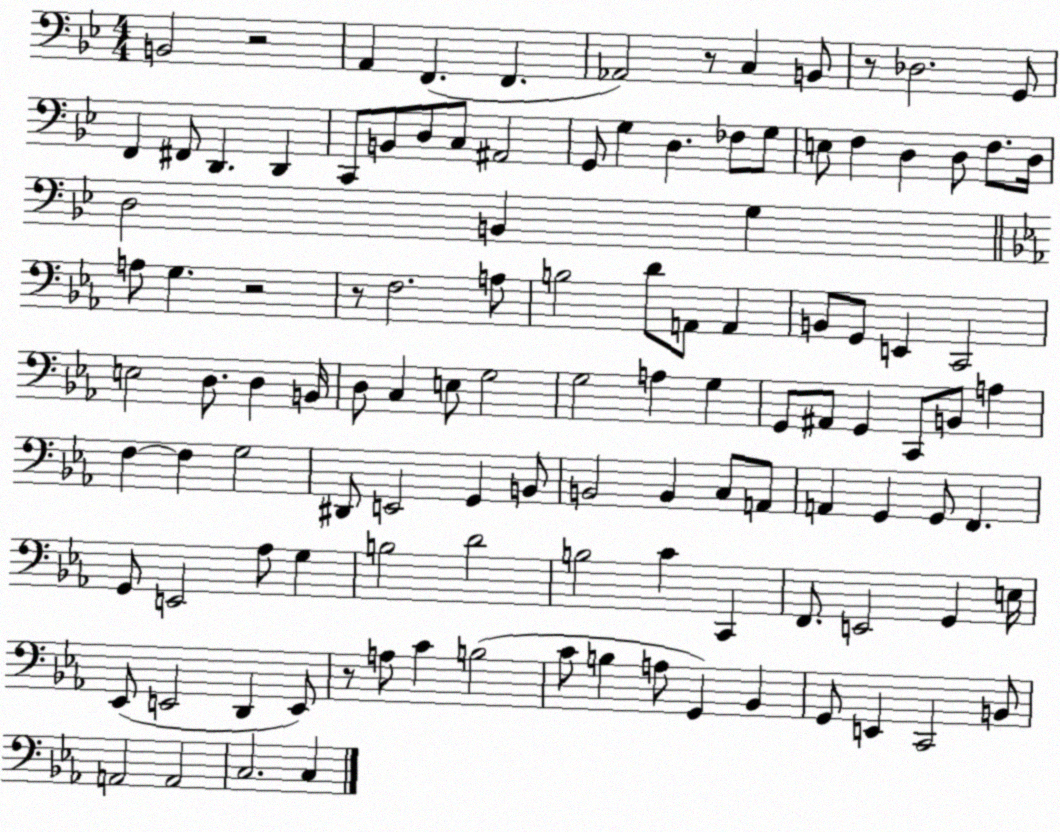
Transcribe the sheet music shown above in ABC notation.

X:1
T:
M:4/4
L:1/8
K:Bb clef=bass
=B,,4 z4 | A,,2 (F,,3 F,,3 | _A,,4) z C,2 =B,, | z _D,6 G,, |
F,,2 ^F,, D,,3 D,,2 | C,, =B,, D, C, ^A,,4 | G,, G,2 D,3 _F, G, | =E, F,2 D,2 D, F,3/2 D,/2 |
D,4 =B,,2 G,2 ||
K:Eb clef=bass
=A, G,3 z4 | z F,6 =A, | =B,4 D =A,, =A,,2 | =B,, G,, =E,,2 C,,4 |
=E,4 D,3/2 D,2 =B,,/2 | D, C,2 =E, G,4 | G,4 =A,2 G,2 | G,, ^A,, G,,2 C,, =B,, =A,2 |
F,2- F,2 G,4 | ^D,, =E,,4 G,,2 =B,, | =B,,4 =B,,2 C, =A,, | =A,,2 G,,2 G,, F,,3 |
G,, =E,,4 A, G,2 | =B,4 D4 | =B,4 C2 C,,2 | F,,3/2 =E,,4 G,,2 =E,/2 |
(E,, =E,,4 D,,2 =E,,) | z =A, C2 (=B,4 | C =B,2 =A, G,,2) _B,,2 | G,, =E,,2 C,,4 =B,, |
=A,,4 =A,,4 | C,6 C,2 |]